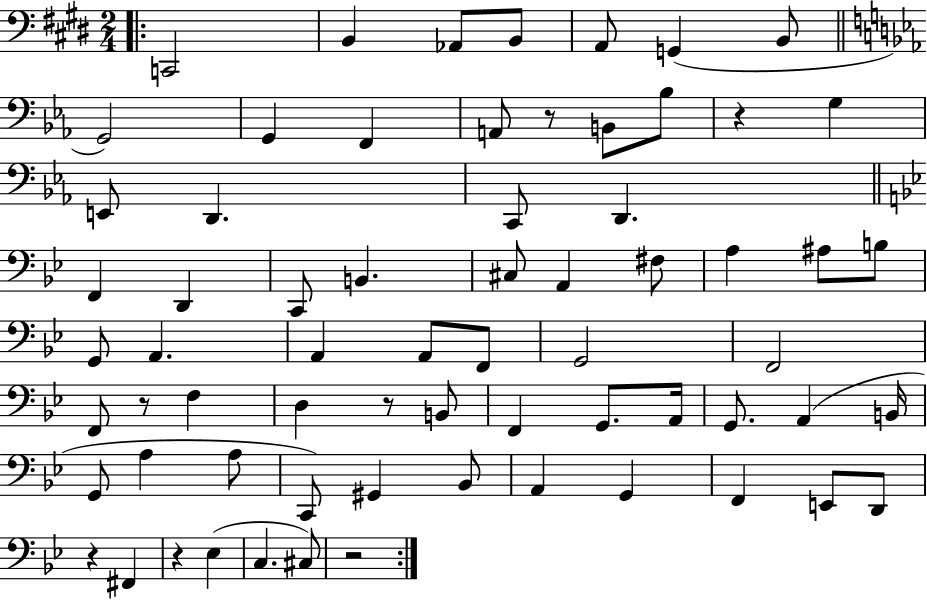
{
  \clef bass
  \numericTimeSignature
  \time 2/4
  \key e \major
  \repeat volta 2 { \bar ".|:" c,2 | b,4 aes,8 b,8 | a,8 g,4( b,8 | \bar "||" \break \key c \minor g,2) | g,4 f,4 | a,8 r8 b,8 bes8 | r4 g4 | \break e,8 d,4. | c,8 d,4. | \bar "||" \break \key bes \major f,4 d,4 | c,8 b,4. | cis8 a,4 fis8 | a4 ais8 b8 | \break g,8 a,4. | a,4 a,8 f,8 | g,2 | f,2 | \break f,8 r8 f4 | d4 r8 b,8 | f,4 g,8. a,16 | g,8. a,4( b,16 | \break g,8 a4 a8 | c,8) gis,4 bes,8 | a,4 g,4 | f,4 e,8 d,8 | \break r4 fis,4 | r4 ees4( | c4. cis8) | r2 | \break }
}